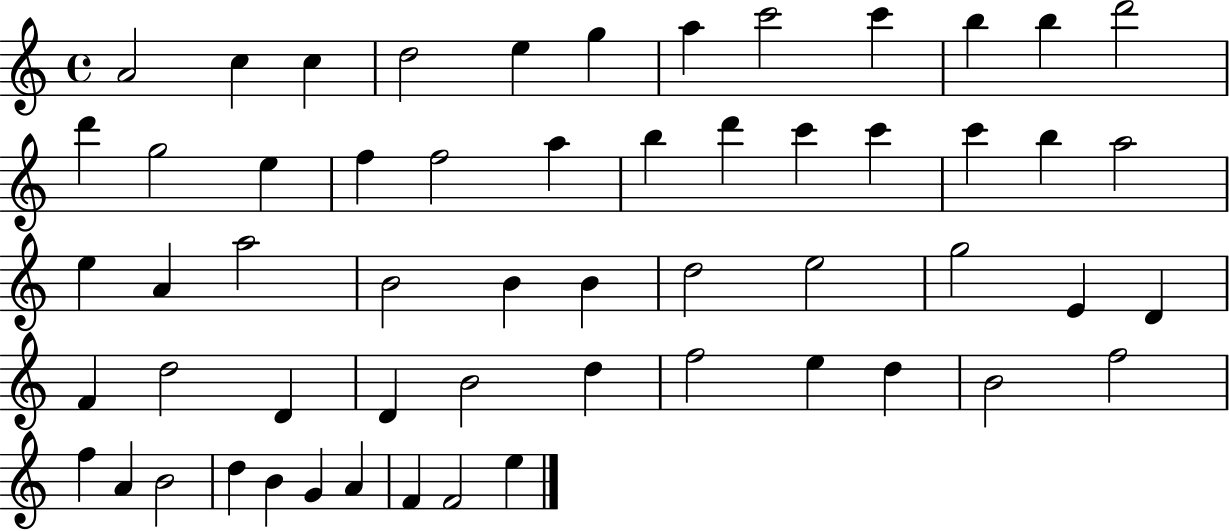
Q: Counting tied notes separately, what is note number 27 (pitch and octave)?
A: A4